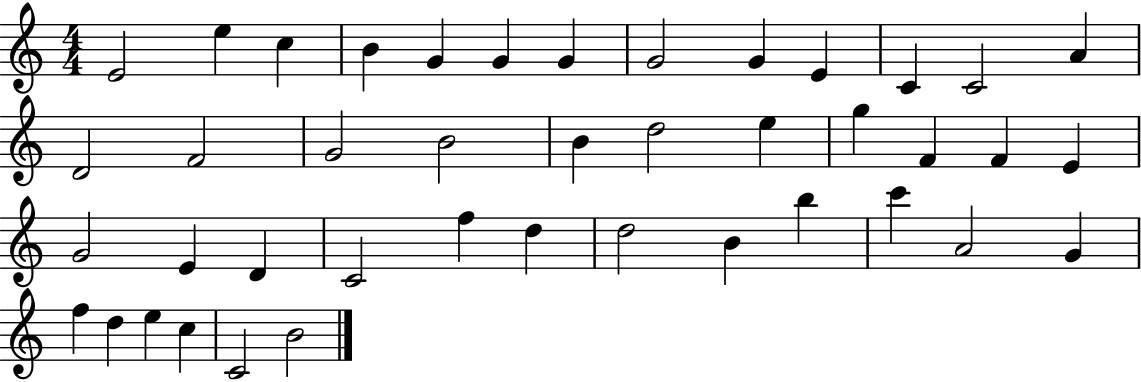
{
  \clef treble
  \numericTimeSignature
  \time 4/4
  \key c \major
  e'2 e''4 c''4 | b'4 g'4 g'4 g'4 | g'2 g'4 e'4 | c'4 c'2 a'4 | \break d'2 f'2 | g'2 b'2 | b'4 d''2 e''4 | g''4 f'4 f'4 e'4 | \break g'2 e'4 d'4 | c'2 f''4 d''4 | d''2 b'4 b''4 | c'''4 a'2 g'4 | \break f''4 d''4 e''4 c''4 | c'2 b'2 | \bar "|."
}